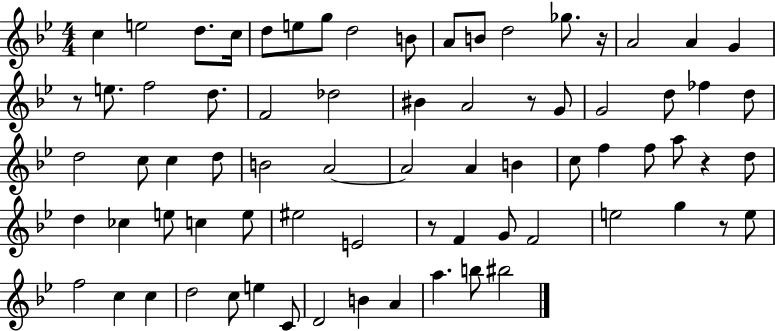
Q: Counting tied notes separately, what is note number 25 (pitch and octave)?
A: G4